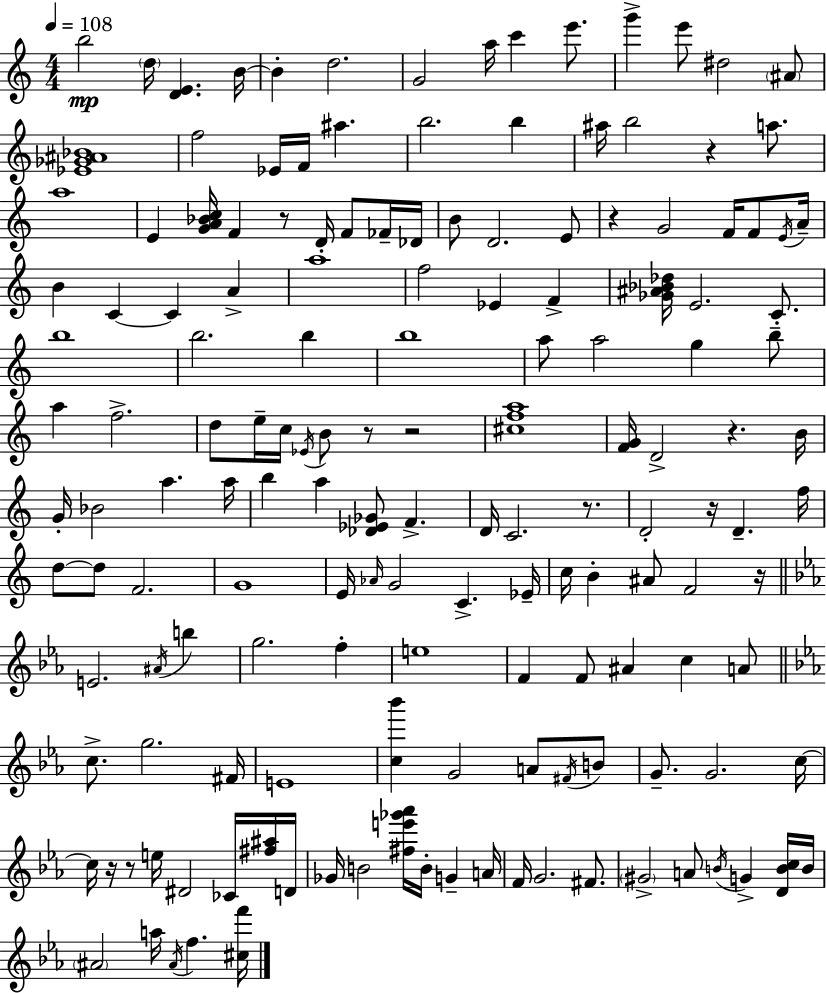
B5/h D5/s [D4,E4]/q. B4/s B4/q D5/h. G4/h A5/s C6/q E6/e. G6/q E6/e D#5/h A#4/e [Eb4,Gb4,A#4,Bb4]/w F5/h Eb4/s F4/s A#5/q. B5/h. B5/q A#5/s B5/h R/q A5/e. A5/w E4/q [G4,A4,Bb4,C5]/s F4/q R/e D4/s F4/e Fb4/s Db4/s B4/e D4/h. E4/e R/q G4/h F4/s F4/e {E4/s} A4/s B4/q C4/q C4/q A4/q A5/w F5/h Eb4/q F4/q [Gb4,A#4,Bb4,Db5]/s E4/h. C4/e. B5/w B5/h. B5/q B5/w A5/e A5/h G5/q B5/e A5/q F5/h. D5/e E5/s C5/s {Eb4/s} B4/e R/e R/h [C#5,F5,A5]/w [F4,G4]/s D4/h R/q. B4/s G4/s Bb4/h A5/q. A5/s B5/q A5/q [Db4,Eb4,Gb4]/e F4/q. D4/s C4/h. R/e. D4/h R/s D4/q. F5/s D5/e D5/e F4/h. G4/w E4/s {Ab4/s} G4/h C4/q. Eb4/s C5/s B4/q A#4/e F4/h R/s E4/h. {A#4/s} B5/q G5/h. F5/q E5/w F4/q F4/e A#4/q C5/q A4/e C5/e. G5/h. F#4/s E4/w [C5,Bb6]/q G4/h A4/e {F#4/s} B4/e G4/e. G4/h. C5/s C5/s R/s R/e E5/s D#4/h Cb4/s [F#5,A#5]/s D4/s Gb4/s B4/h [F#5,E6,Gb6,Ab6]/s B4/s G4/q A4/s F4/s G4/h. F#4/e. G#4/h A4/e {B4/s} G4/q [D4,B4,C5]/s B4/s A#4/h A5/s {A#4/s} F5/q. [C#5,F6]/s